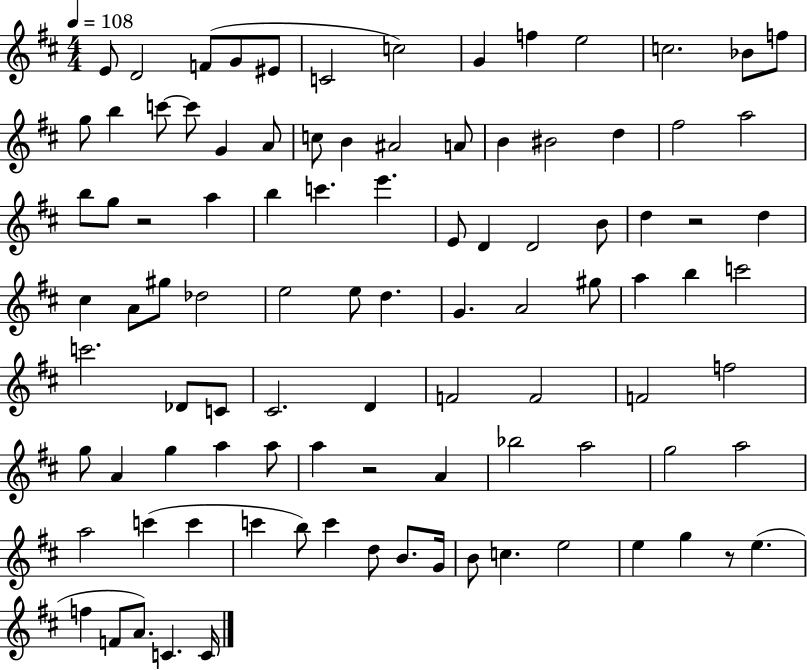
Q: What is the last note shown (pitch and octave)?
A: C4